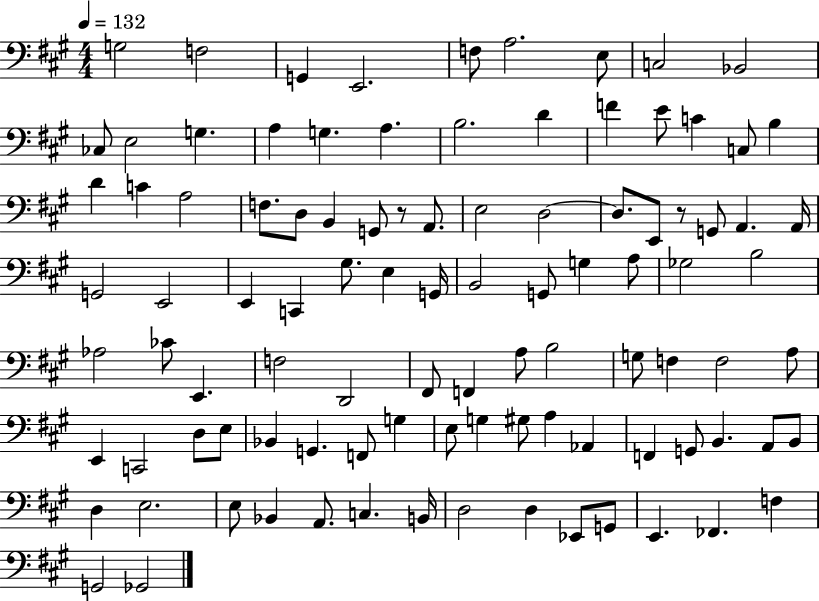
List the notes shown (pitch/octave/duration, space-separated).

G3/h F3/h G2/q E2/h. F3/e A3/h. E3/e C3/h Bb2/h Cb3/e E3/h G3/q. A3/q G3/q. A3/q. B3/h. D4/q F4/q E4/e C4/q C3/e B3/q D4/q C4/q A3/h F3/e. D3/e B2/q G2/e R/e A2/e. E3/h D3/h D3/e. E2/e R/e G2/e A2/q. A2/s G2/h E2/h E2/q C2/q G#3/e. E3/q G2/s B2/h G2/e G3/q A3/e Gb3/h B3/h Ab3/h Cb4/e E2/q. F3/h D2/h F#2/e F2/q A3/e B3/h G3/e F3/q F3/h A3/e E2/q C2/h D3/e E3/e Bb2/q G2/q. F2/e G3/q E3/e G3/q G#3/e A3/q Ab2/q F2/q G2/e B2/q. A2/e B2/e D3/q E3/h. E3/e Bb2/q A2/e. C3/q. B2/s D3/h D3/q Eb2/e G2/e E2/q. Fb2/q. F3/q G2/h Gb2/h